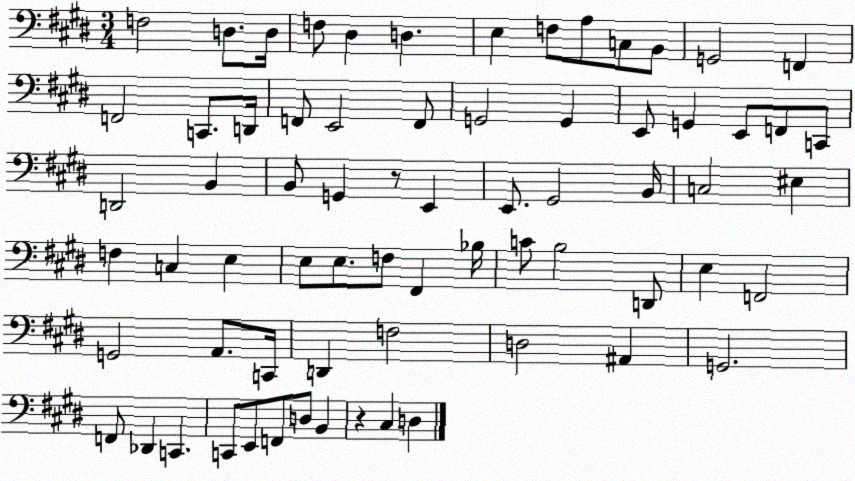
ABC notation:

X:1
T:
M:3/4
L:1/8
K:E clef=bass
=F,4 =D,3/2 =D,/2 | =F, D,2 =D,3 | E,2 =F, A, =C, B,, | =G,,4 =F,,2 |
=F,,4 =C,,3/2 =D,,/2 | =F,, E,,4 =F,, | =G,,4 =G,,2 | E,, =G,,2 E,, =F,, =C,, |
=D,,4 B,,2 | B,, =G,,2 z E,,2 | E,,3/2 G,,4 B,,/2 | =C,4 ^E,2 |
=F,2 =C,2 E,2 | E, E,3/2 =F, ^F,,2 _B,/2 | =C B,4 =D,, | E,2 =F,,4 |
=G,,4 A,,3/2 =C,,/2 | =D,,2 =F,4 | =D,4 ^A,,2 | =G,,6 |
=F,, _D,,2 =C,,3 | =C,, E,, =F,, =D, B,,2 | z2 C,2 =D,2 |]